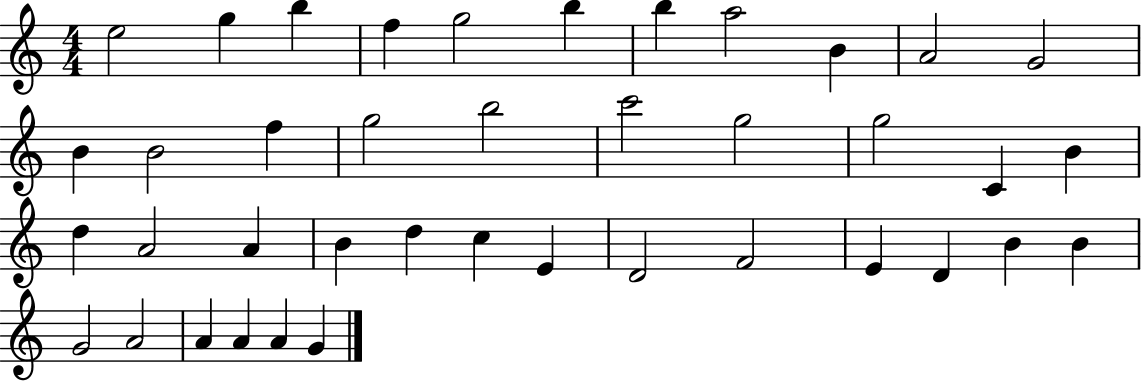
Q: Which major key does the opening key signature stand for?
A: C major